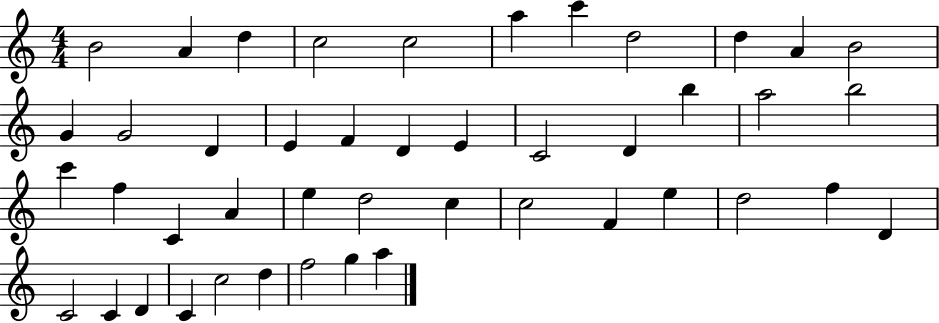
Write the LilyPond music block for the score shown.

{
  \clef treble
  \numericTimeSignature
  \time 4/4
  \key c \major
  b'2 a'4 d''4 | c''2 c''2 | a''4 c'''4 d''2 | d''4 a'4 b'2 | \break g'4 g'2 d'4 | e'4 f'4 d'4 e'4 | c'2 d'4 b''4 | a''2 b''2 | \break c'''4 f''4 c'4 a'4 | e''4 d''2 c''4 | c''2 f'4 e''4 | d''2 f''4 d'4 | \break c'2 c'4 d'4 | c'4 c''2 d''4 | f''2 g''4 a''4 | \bar "|."
}